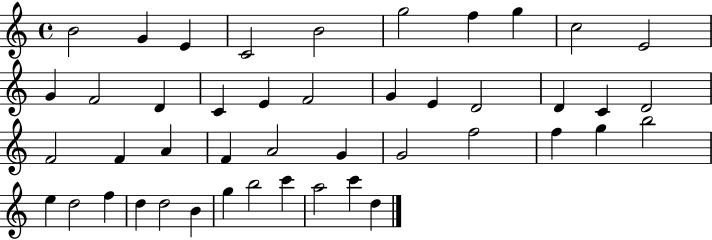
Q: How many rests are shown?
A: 0